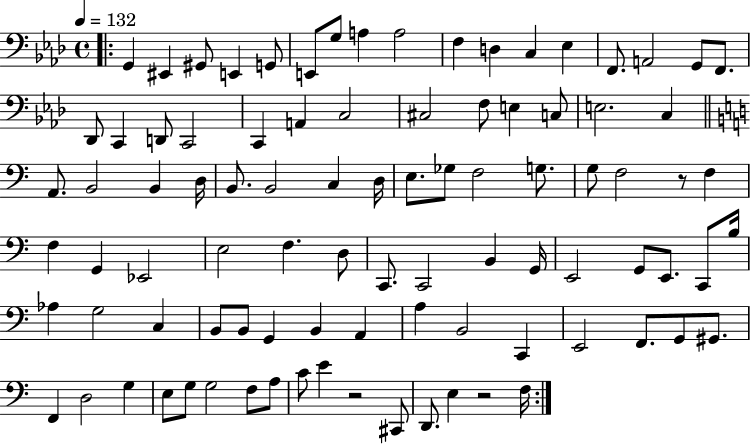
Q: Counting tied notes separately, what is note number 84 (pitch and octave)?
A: C4